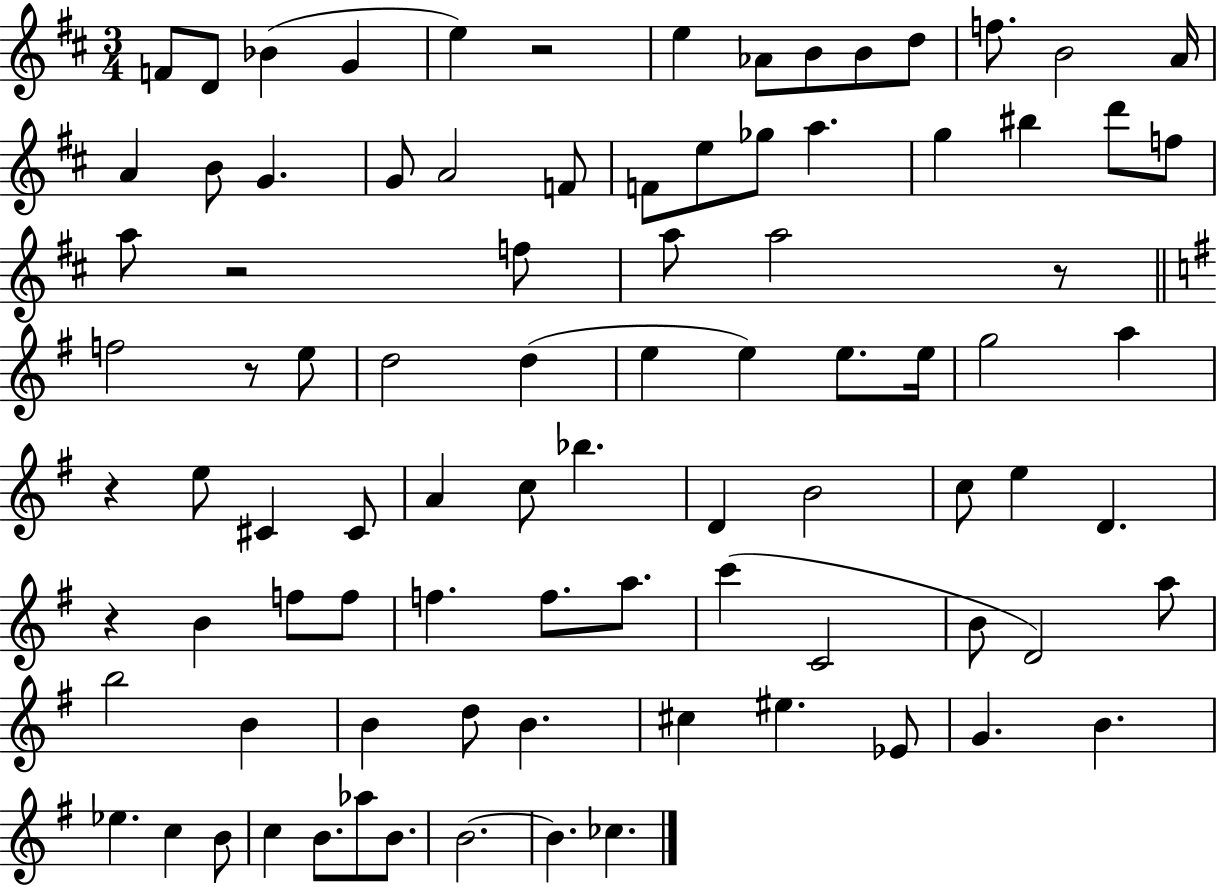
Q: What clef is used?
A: treble